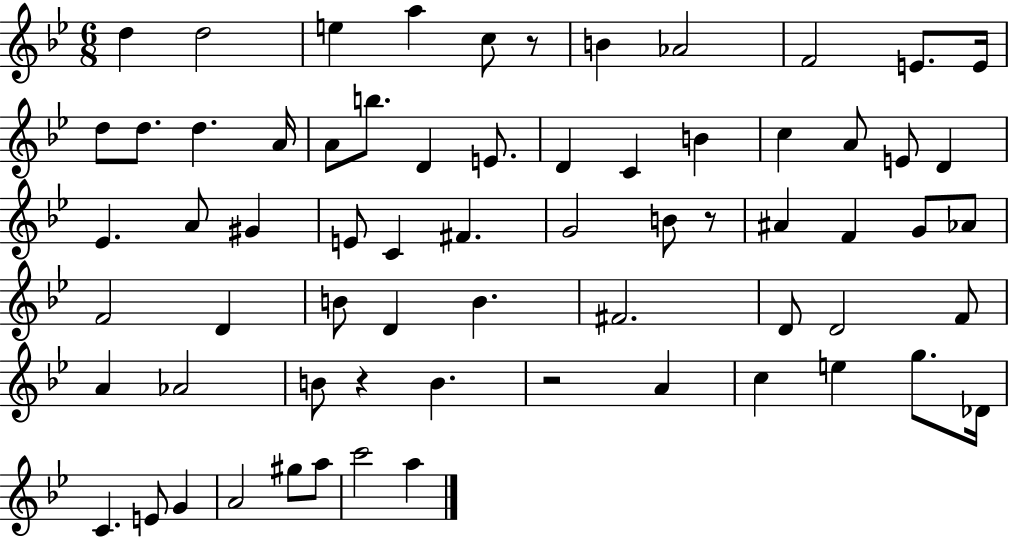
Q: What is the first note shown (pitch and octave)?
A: D5